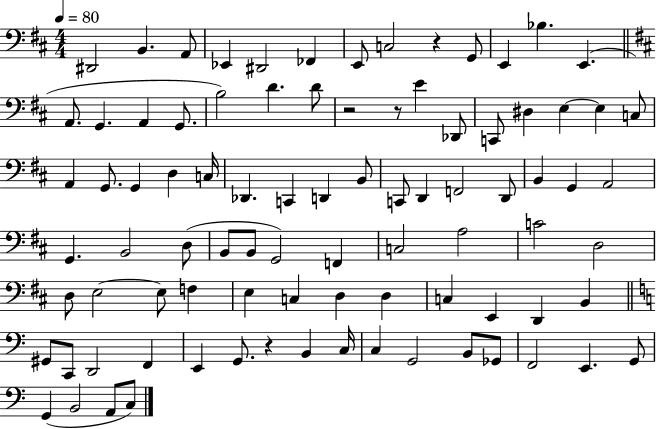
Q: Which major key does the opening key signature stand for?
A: D major